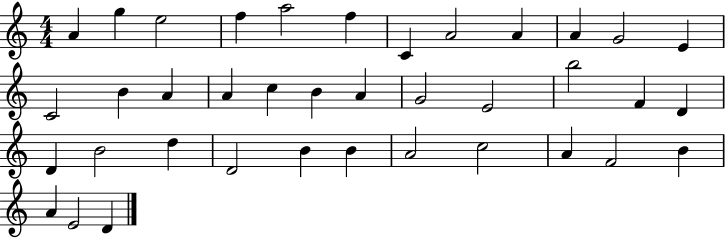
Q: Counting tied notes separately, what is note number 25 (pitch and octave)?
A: D4